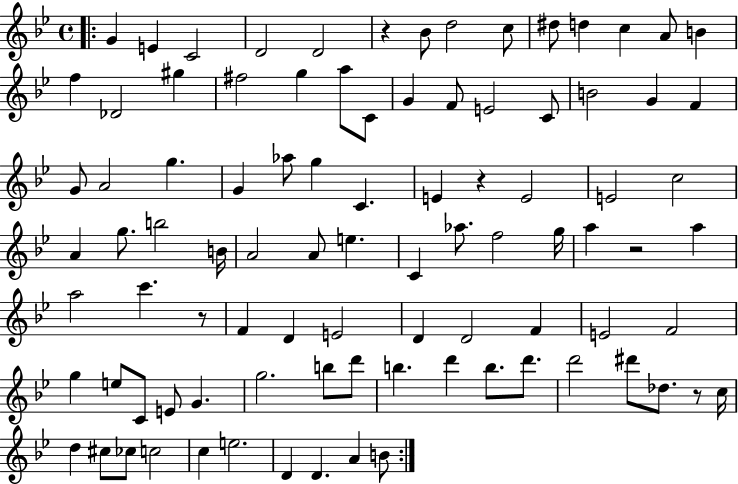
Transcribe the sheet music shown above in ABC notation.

X:1
T:
M:C
L:1/8
K:Bb
|: G2 =E2 C4 | D4 D4 | z2 B d4 c | ^d =d2 c2 A =B2 |
f2 _D4 ^g2 | ^f4 g2 a C | G2 F =E4 C | =B4 G2 F2 |
G A4 g3 | G2 _a g2 C3 | =E2 z2 =E4 | =E4 c4 |
A2 g3/2 =b4 =B/2 | A4 A =e3 | C2 _a3/2 f4 g/2 | a2 z4 a2 |
a4 c'3 z | F2 D2 =E4 | D2 D4 F2 | =E4 F4 |
g2 =e C =E G3 | g6 =b d' | =b3 d'2 =b3/2 d'3/2 | d'4 ^d' _d3/2 z c/2 |
d2 ^c _c =c4 | c2 =e6 | D2 D3 A2 =B :|